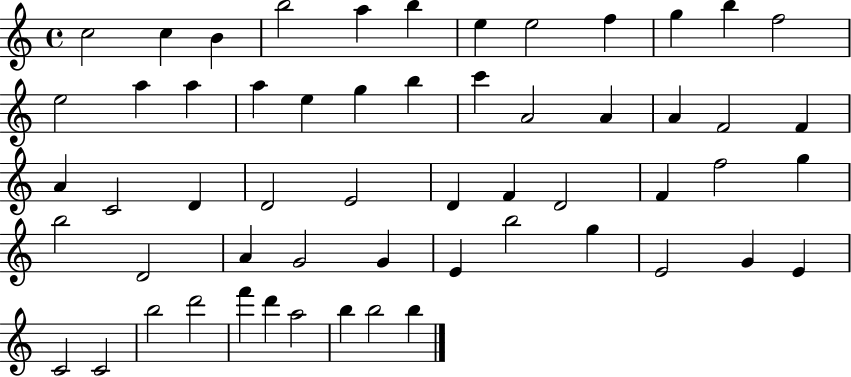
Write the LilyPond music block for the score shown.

{
  \clef treble
  \time 4/4
  \defaultTimeSignature
  \key c \major
  c''2 c''4 b'4 | b''2 a''4 b''4 | e''4 e''2 f''4 | g''4 b''4 f''2 | \break e''2 a''4 a''4 | a''4 e''4 g''4 b''4 | c'''4 a'2 a'4 | a'4 f'2 f'4 | \break a'4 c'2 d'4 | d'2 e'2 | d'4 f'4 d'2 | f'4 f''2 g''4 | \break b''2 d'2 | a'4 g'2 g'4 | e'4 b''2 g''4 | e'2 g'4 e'4 | \break c'2 c'2 | b''2 d'''2 | f'''4 d'''4 a''2 | b''4 b''2 b''4 | \break \bar "|."
}